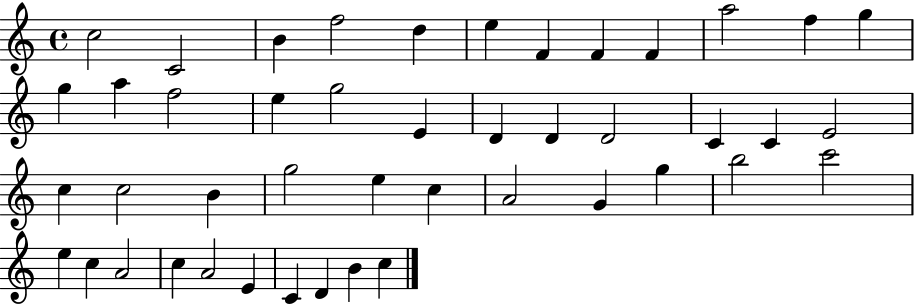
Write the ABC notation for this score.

X:1
T:
M:C
L:1/8
K:C
c4 C4 | B2 f4 d2 | e2 F2 F2 F2 | a4 f2 g2 |
g2 a2 f4 | e2 g4 E2 | D2 D2 D4 | C2 C2 E4 |
c2 c4 B2 | g4 e2 c2 | A4 G2 g2 | b4 c'4 |
e2 c2 A4 | c2 A4 E2 | C2 D2 B2 c2 |]